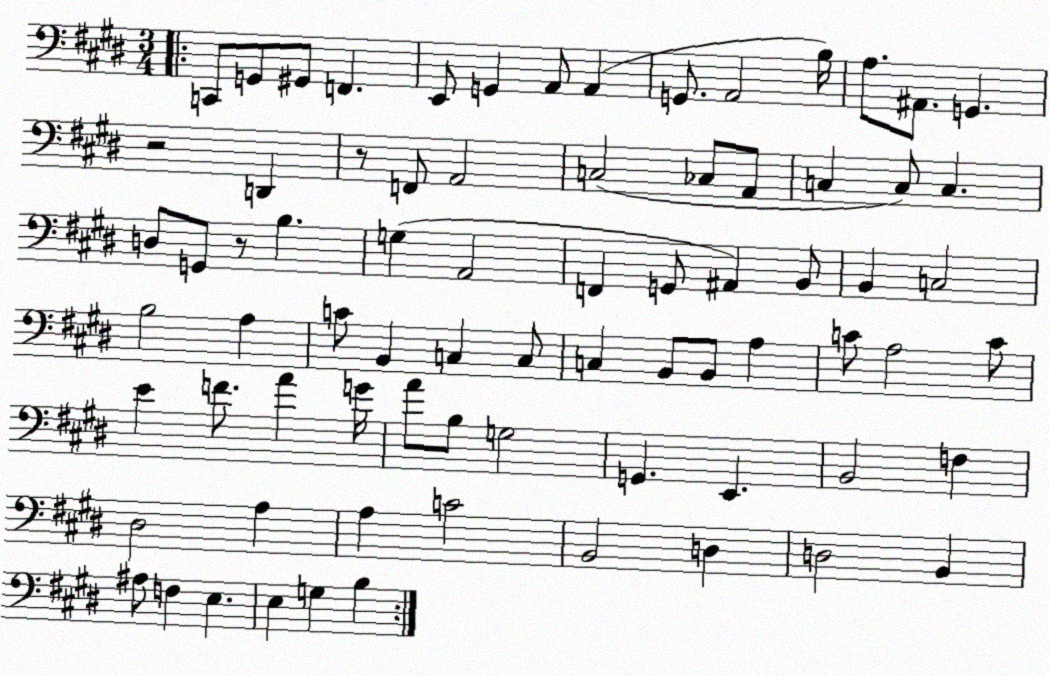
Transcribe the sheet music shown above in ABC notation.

X:1
T:
M:3/4
L:1/8
K:E clef=bass
|: =C,, =G,, ^G,, =F,,3 | E,, =G,,2 A,, (A,,2 | =G,,3/2 A,,4 B,/2) | A,3/2 ^A,,3/2 =G,,3 |
z4 =D,,2 | z =F,, A,,4 | (=C,4 _C, A,, | =C,2 =C,) =C,3 |
=D, =G,, z B,3 | (=G,2 A,,4 | =F,,2 =G,, ^A,,2) B,, | B,,2 =C,4 |
B,4 A,2 | =C B,,2 =C,2 =C, | =C,2 B,, B,, A,2 | =C A,4 =C |
E2 =F3/2 A2 =G/2 | A B, =G,4 | =G,,3 E,,3 | B,,4 =F,2 |
D,4 A,2 | A,2 =C4 | B,,4 =D,2 | =D,4 B,,2 |
^A, =F,2 E,3 | E,2 =G,2 B,2 :|